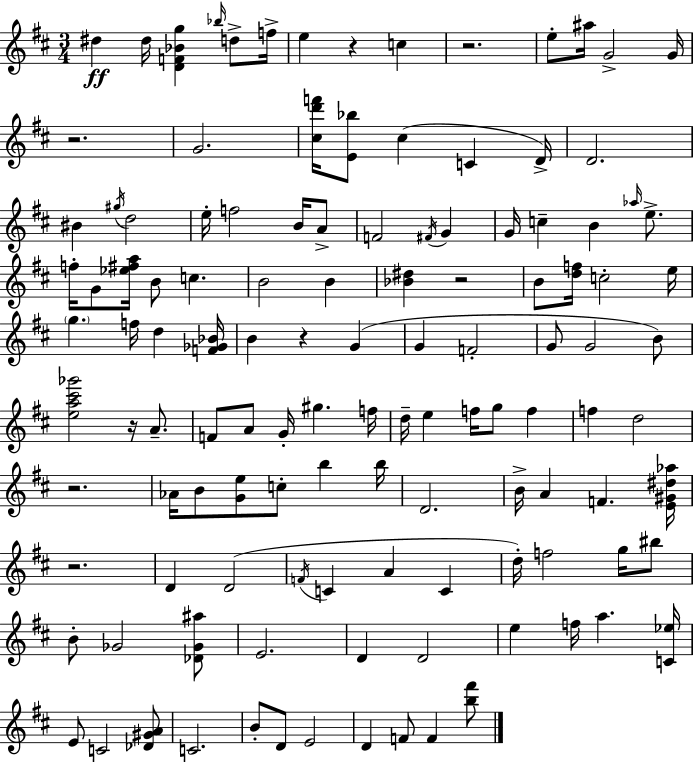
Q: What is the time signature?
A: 3/4